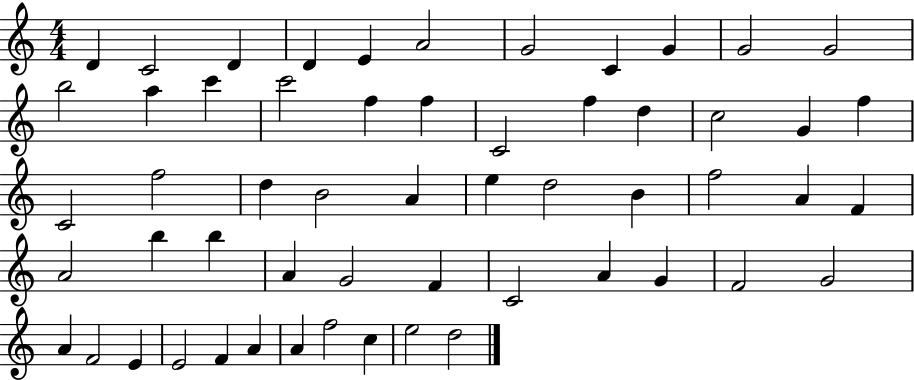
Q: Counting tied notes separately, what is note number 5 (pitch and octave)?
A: E4